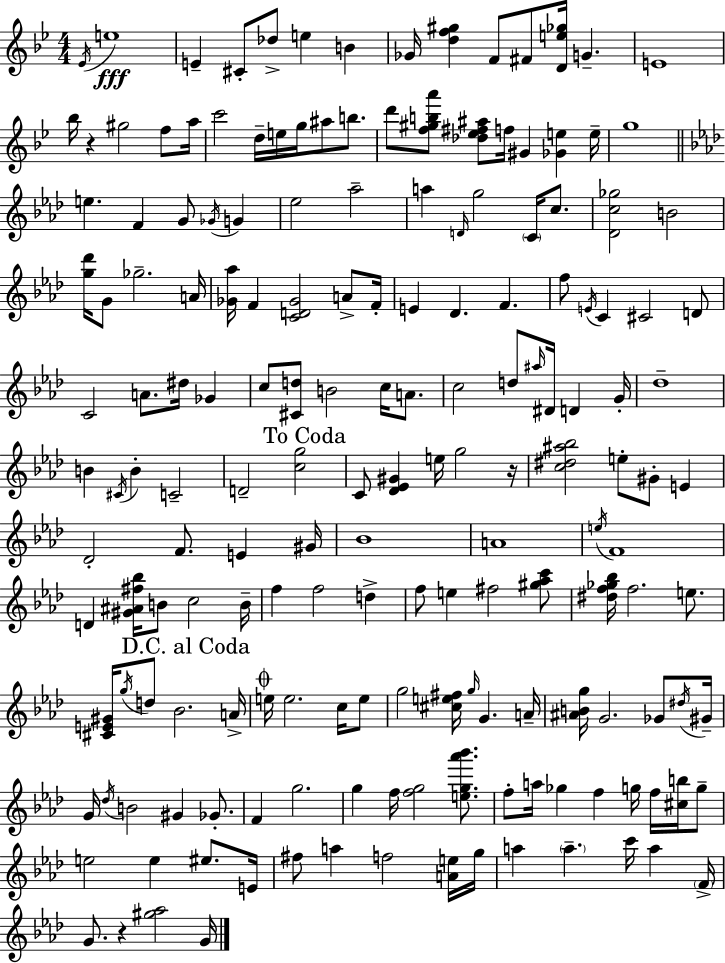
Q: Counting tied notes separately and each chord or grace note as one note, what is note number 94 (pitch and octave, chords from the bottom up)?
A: Db4